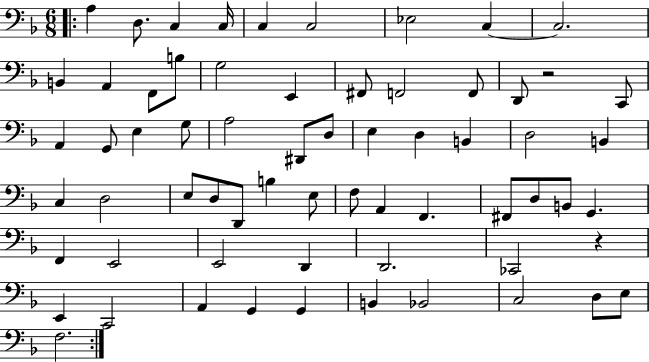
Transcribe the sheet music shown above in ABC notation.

X:1
T:
M:6/8
L:1/8
K:F clef=bass
|: A,2 D,3/2 C,2 C,/2 | C,2 C,4 | _E,4 C,2- | C,6 |
=B,,2 A,,2 F,, =B, | G,4 E,,2 | ^F,, =F,,4 =F,, | D,, z4 C,, |
A,,2 G,, E,2 G, | A,4 ^D,, =D, | E,2 D,2 =B,,2 | D,4 =B,,2 |
C,2 D,4 | E, D, D,, =B,2 E, | F, A,,2 F,,3 | ^F,, D, =B,, G,,3 |
F,,2 E,,4 | E,,4 D,,2 | D,,6 | _C,,4 z2 |
E,,2 C,,4 | A,,2 G,,2 G,,2 | =B,,2 _B,,4 | C,4 D, E, |
F,6 :|